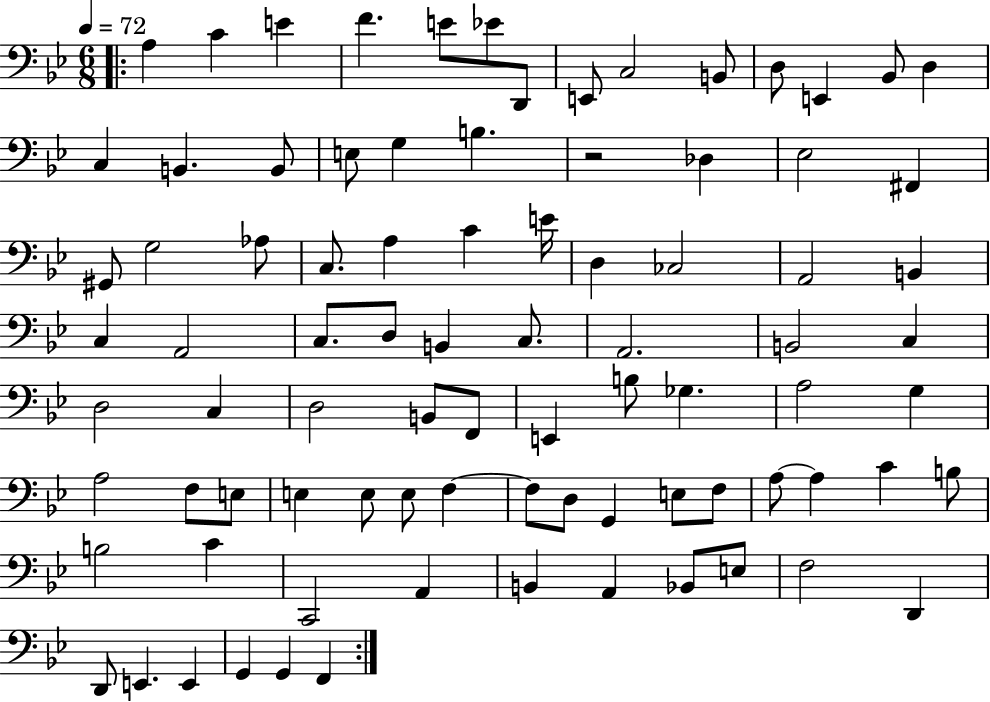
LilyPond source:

{
  \clef bass
  \numericTimeSignature
  \time 6/8
  \key bes \major
  \tempo 4 = 72
  \repeat volta 2 { \bar ".|:" a4 c'4 e'4 | f'4. e'8 ees'8 d,8 | e,8 c2 b,8 | d8 e,4 bes,8 d4 | \break c4 b,4. b,8 | e8 g4 b4. | r2 des4 | ees2 fis,4 | \break gis,8 g2 aes8 | c8. a4 c'4 e'16 | d4 ces2 | a,2 b,4 | \break c4 a,2 | c8. d8 b,4 c8. | a,2. | b,2 c4 | \break d2 c4 | d2 b,8 f,8 | e,4 b8 ges4. | a2 g4 | \break a2 f8 e8 | e4 e8 e8 f4~ | f8 d8 g,4 e8 f8 | a8~ a4 c'4 b8 | \break b2 c'4 | c,2 a,4 | b,4 a,4 bes,8 e8 | f2 d,4 | \break d,8 e,4. e,4 | g,4 g,4 f,4 | }
}